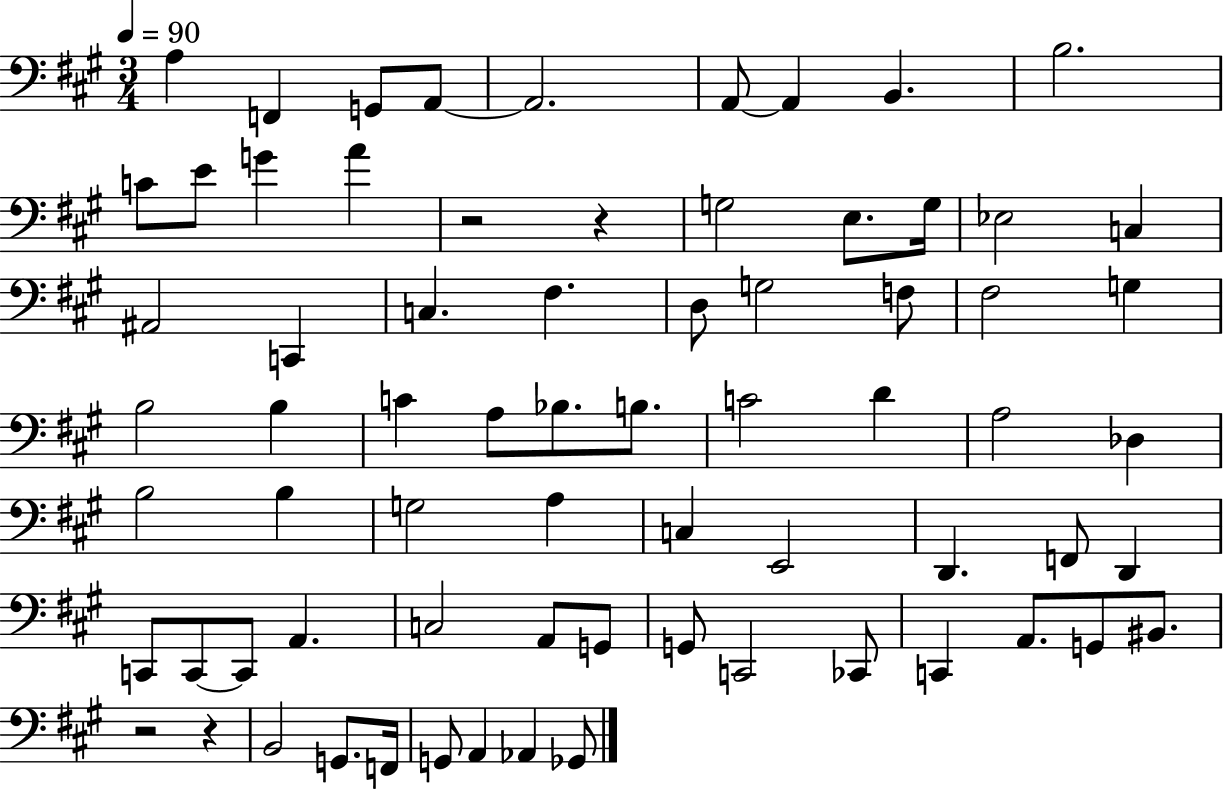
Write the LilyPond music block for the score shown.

{
  \clef bass
  \numericTimeSignature
  \time 3/4
  \key a \major
  \tempo 4 = 90
  a4 f,4 g,8 a,8~ | a,2. | a,8~ a,4 b,4. | b2. | \break c'8 e'8 g'4 a'4 | r2 r4 | g2 e8. g16 | ees2 c4 | \break ais,2 c,4 | c4. fis4. | d8 g2 f8 | fis2 g4 | \break b2 b4 | c'4 a8 bes8. b8. | c'2 d'4 | a2 des4 | \break b2 b4 | g2 a4 | c4 e,2 | d,4. f,8 d,4 | \break c,8 c,8~ c,8 a,4. | c2 a,8 g,8 | g,8 c,2 ces,8 | c,4 a,8. g,8 bis,8. | \break r2 r4 | b,2 g,8. f,16 | g,8 a,4 aes,4 ges,8 | \bar "|."
}